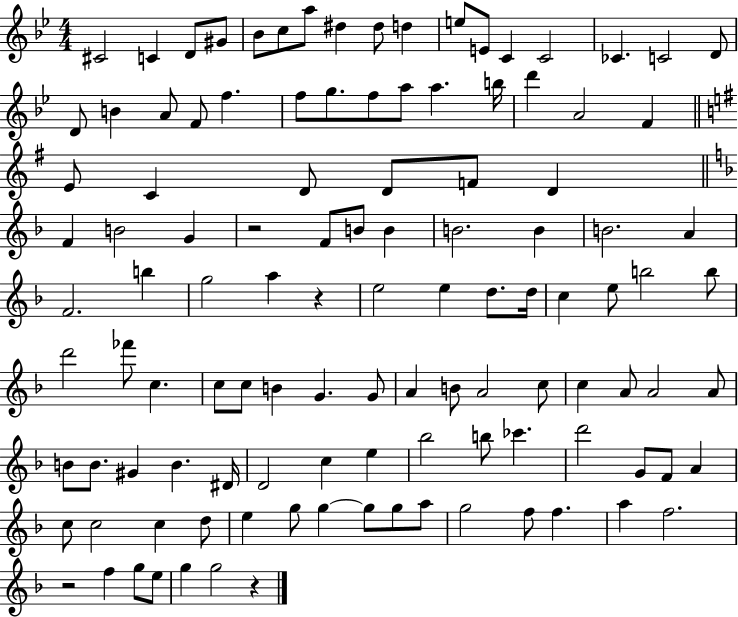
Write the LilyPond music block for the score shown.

{
  \clef treble
  \numericTimeSignature
  \time 4/4
  \key bes \major
  cis'2 c'4 d'8 gis'8 | bes'8 c''8 a''8 dis''4 dis''8 d''4 | e''8 e'8 c'4 c'2 | ces'4. c'2 d'8 | \break d'8 b'4 a'8 f'8 f''4. | f''8 g''8. f''8 a''8 a''4. b''16 | d'''4 a'2 f'4 | \bar "||" \break \key e \minor e'8 c'4 d'8 d'8 f'8 d'4 | \bar "||" \break \key f \major f'4 b'2 g'4 | r2 f'8 b'8 b'4 | b'2. b'4 | b'2. a'4 | \break f'2. b''4 | g''2 a''4 r4 | e''2 e''4 d''8. d''16 | c''4 e''8 b''2 b''8 | \break d'''2 fes'''8 c''4. | c''8 c''8 b'4 g'4. g'8 | a'4 b'8 a'2 c''8 | c''4 a'8 a'2 a'8 | \break b'8 b'8. gis'4 b'4. dis'16 | d'2 c''4 e''4 | bes''2 b''8 ces'''4. | d'''2 g'8 f'8 a'4 | \break c''8 c''2 c''4 d''8 | e''4 g''8 g''4~ g''8 g''8 a''8 | g''2 f''8 f''4. | a''4 f''2. | \break r2 f''4 g''8 e''8 | g''4 g''2 r4 | \bar "|."
}